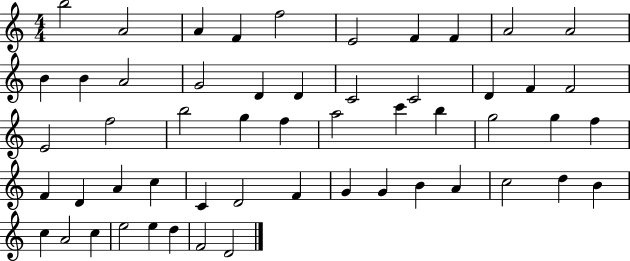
{
  \clef treble
  \numericTimeSignature
  \time 4/4
  \key c \major
  b''2 a'2 | a'4 f'4 f''2 | e'2 f'4 f'4 | a'2 a'2 | \break b'4 b'4 a'2 | g'2 d'4 d'4 | c'2 c'2 | d'4 f'4 f'2 | \break e'2 f''2 | b''2 g''4 f''4 | a''2 c'''4 b''4 | g''2 g''4 f''4 | \break f'4 d'4 a'4 c''4 | c'4 d'2 f'4 | g'4 g'4 b'4 a'4 | c''2 d''4 b'4 | \break c''4 a'2 c''4 | e''2 e''4 d''4 | f'2 d'2 | \bar "|."
}